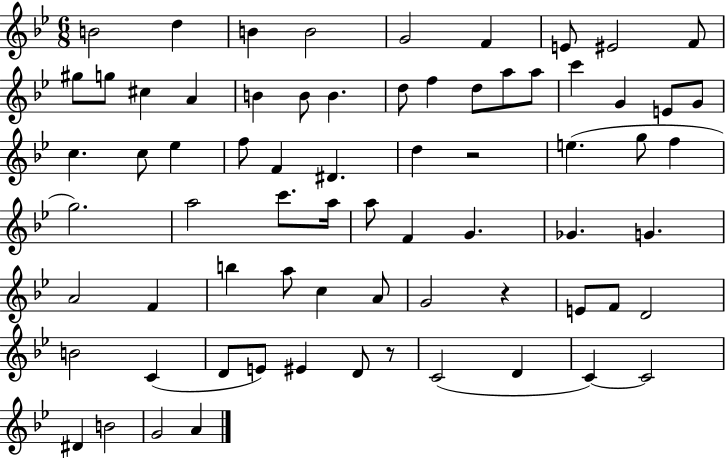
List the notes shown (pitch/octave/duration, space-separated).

B4/h D5/q B4/q B4/h G4/h F4/q E4/e E#4/h F4/e G#5/e G5/e C#5/q A4/q B4/q B4/e B4/q. D5/e F5/q D5/e A5/e A5/e C6/q G4/q E4/e G4/e C5/q. C5/e Eb5/q F5/e F4/q D#4/q. D5/q R/h E5/q. G5/e F5/q G5/h. A5/h C6/e. A5/s A5/e F4/q G4/q. Gb4/q. G4/q. A4/h F4/q B5/q A5/e C5/q A4/e G4/h R/q E4/e F4/e D4/h B4/h C4/q D4/e E4/e E#4/q D4/e R/e C4/h D4/q C4/q C4/h D#4/q B4/h G4/h A4/q